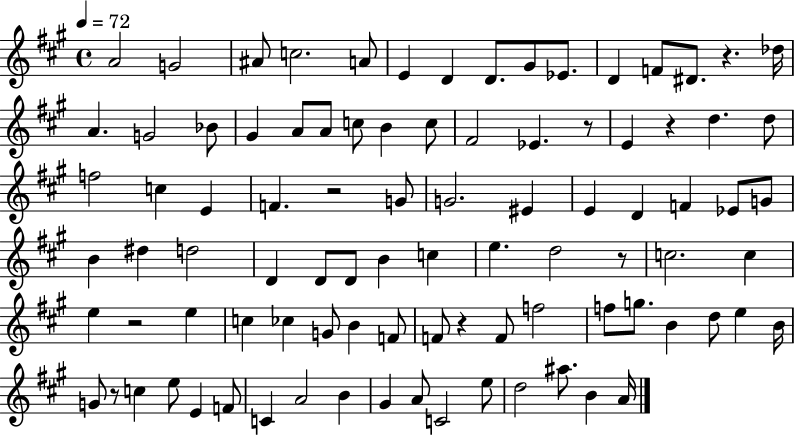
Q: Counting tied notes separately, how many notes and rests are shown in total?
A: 92